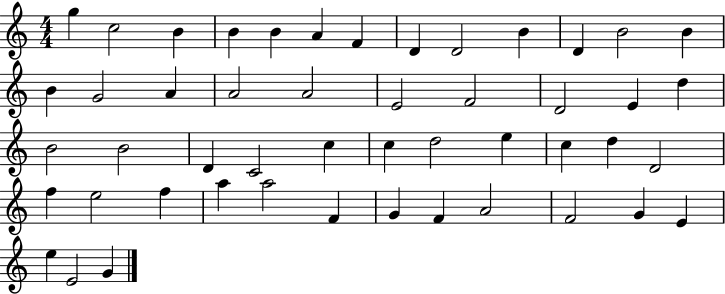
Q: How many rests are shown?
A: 0